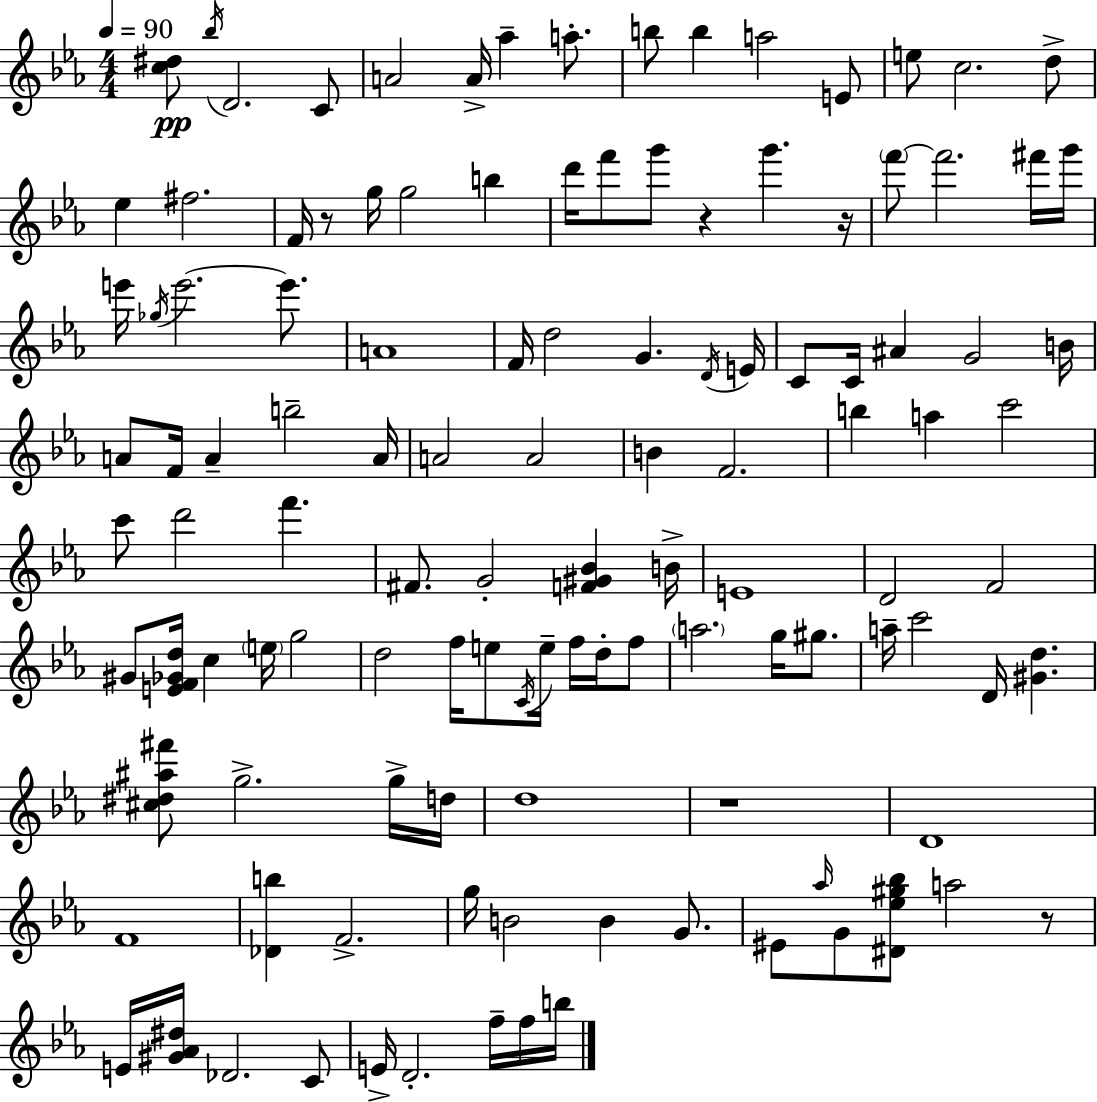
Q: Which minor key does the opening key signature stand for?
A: C minor